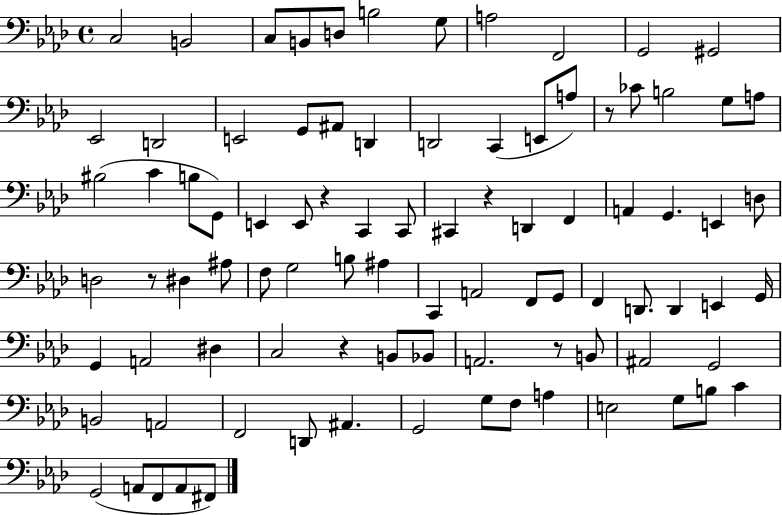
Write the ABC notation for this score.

X:1
T:
M:C
L:1/8
K:Ab clef=bass
C,4 =B,,4 | C, =B,, =D, =B,4 G, | =A,4 F,,4 | G,,4 ^G,,4 |
E,,4 =D,,4 | =E,,4 G,, ^A,, =D,,2 | =D,,4 (C,,2 =E,, =A,) | z _C =B,4 G, =A, |
(^B,4 C2 =B, G,,) | =E,,2 =E,, z2 C,,2 C,, | ^C,,2 z2 =D,,2 F,,2 | =A,,2 G,,3 =E,,2 =D, |
=D,4 z ^D,2 ^A, | F, G,4 =B, ^A,2 | C,,2 =A,,4 F,, G,, | F,,2 =D,,3/2 =D,,2 =E,,2 G,,/2 |
G,,2 =A,,4 ^D,2 | C,4 z2 =B,, _B,, | =A,,6 z =B,, | ^A,,4 G,,4 |
=B,,4 =A,,4 | F,,4 =D,, ^A,,3 | G,,4 G, F, =A,2 | =E,4 G, =B, C2 |
(G,,4 =A,, F,, =A,, ^F,,) |]